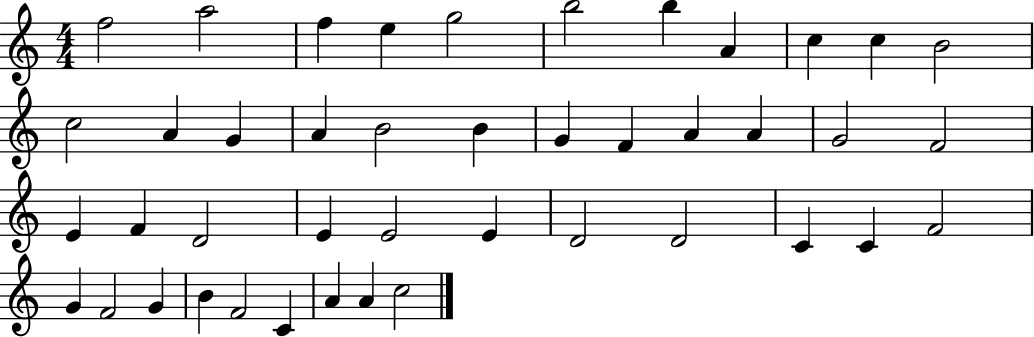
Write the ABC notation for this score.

X:1
T:
M:4/4
L:1/8
K:C
f4 a4 | f2 e2 g4 | b4 b2 A2 | c2 c2 B4 |
c4 A2 G2 | A2 B4 B2 | G2 F2 A2 A2 | G4 F4 |
E2 F2 D4 | E2 E4 E2 | D4 D4 | C2 C2 F4 |
G2 F4 G2 | B2 F4 C2 | A2 A2 c4 |]